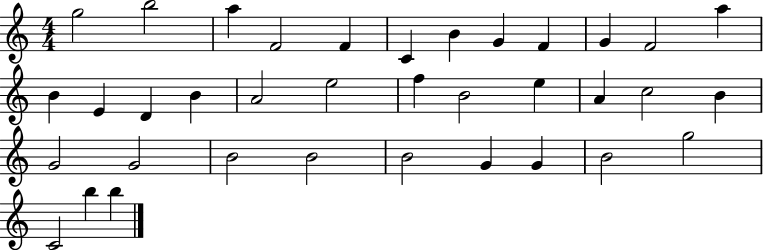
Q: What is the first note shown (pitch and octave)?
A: G5